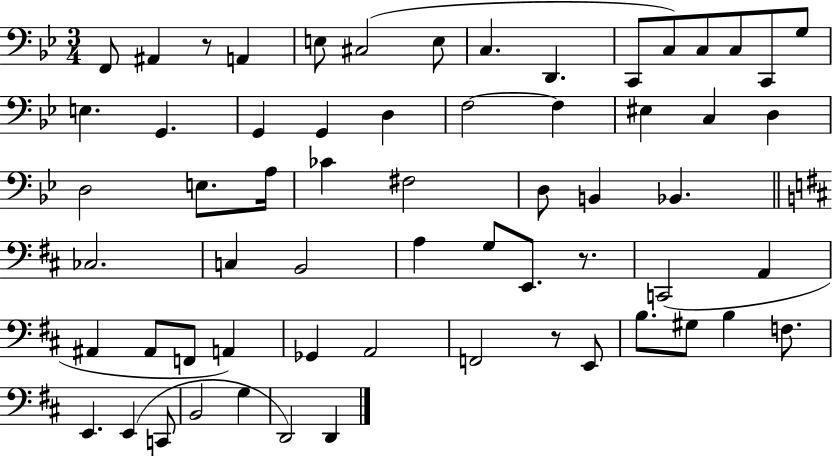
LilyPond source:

{
  \clef bass
  \numericTimeSignature
  \time 3/4
  \key bes \major
  f,8 ais,4 r8 a,4 | e8 cis2( e8 | c4. d,4. | c,8 c8) c8 c8 c,8 g8 | \break e4. g,4. | g,4 g,4 d4 | f2~ f4 | eis4 c4 d4 | \break d2 e8. a16 | ces'4 fis2 | d8 b,4 bes,4. | \bar "||" \break \key d \major ces2. | c4 b,2 | a4 g8 e,8. r8. | c,2( a,4 | \break ais,4 ais,8 f,8 a,4) | ges,4 a,2 | f,2 r8 e,8 | b8. gis8 b4 f8. | \break e,4. e,4( c,8 | b,2 g4 | d,2) d,4 | \bar "|."
}